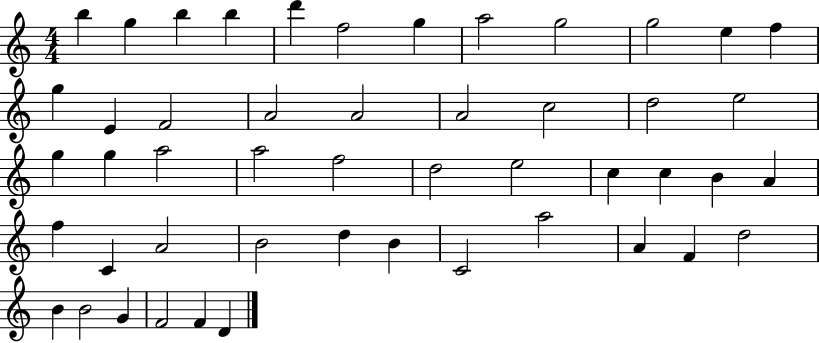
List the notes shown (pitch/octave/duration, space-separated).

B5/q G5/q B5/q B5/q D6/q F5/h G5/q A5/h G5/h G5/h E5/q F5/q G5/q E4/q F4/h A4/h A4/h A4/h C5/h D5/h E5/h G5/q G5/q A5/h A5/h F5/h D5/h E5/h C5/q C5/q B4/q A4/q F5/q C4/q A4/h B4/h D5/q B4/q C4/h A5/h A4/q F4/q D5/h B4/q B4/h G4/q F4/h F4/q D4/q